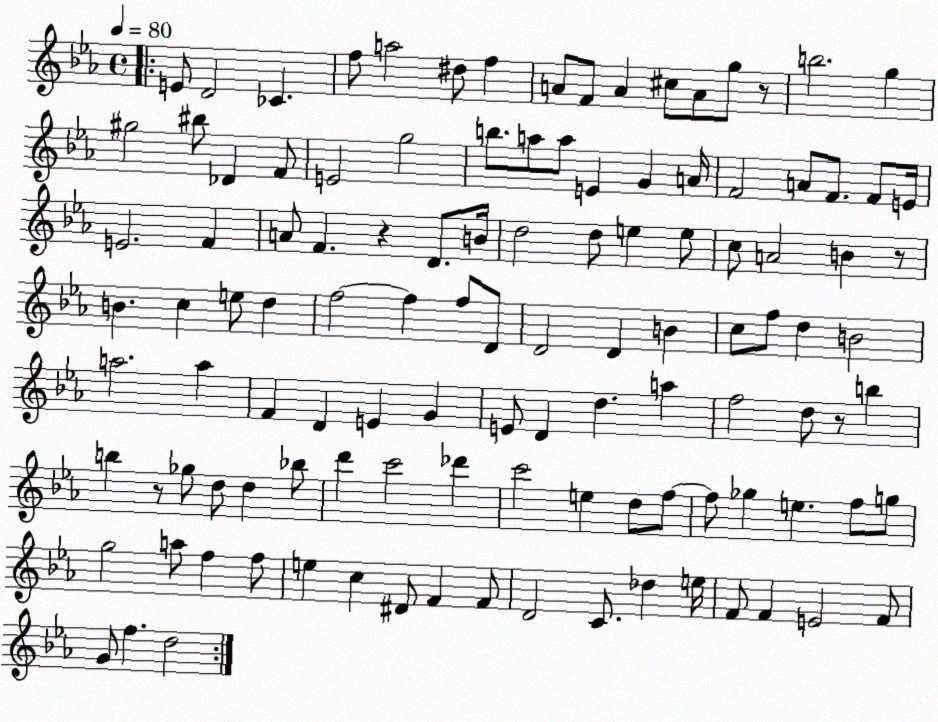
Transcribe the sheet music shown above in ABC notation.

X:1
T:
M:C
L:1/8
Q:1/4=80
K:Eb
|: =E D4 _C3 | f =a4 ^d f2 | =A F =A2 ^c =A g z | =b6 g2 |
^g4 ^b _D2 F | =E4 g4 | =b3/2 =a =a =E2 G2 =A/2 | F4 =A F3/2 F =E/2 |
=E6 F2 | =A F3 z2 D3/2 =B/2 | d4 d =e2 =e | c =A4 =B2 z |
=B3 c2 =e d2 | f4- f2 f D | D4 D2 =B2 | c f d2 =B4 |
=a6 =a2 | F2 D2 =E2 G2 | =E D2 d3 =a2 | f4 d z =b2 |
=b2 z _g d d2 _b | d'2 c'4 _d'2 | c'4 =e2 d f- | f _g2 =e3 f =g |
g4 =a f2 f | =e2 c2 ^D F2 F | D4 C3/2 _d2 =e/2 | F F2 =E4 F |
G f3 d4 :|